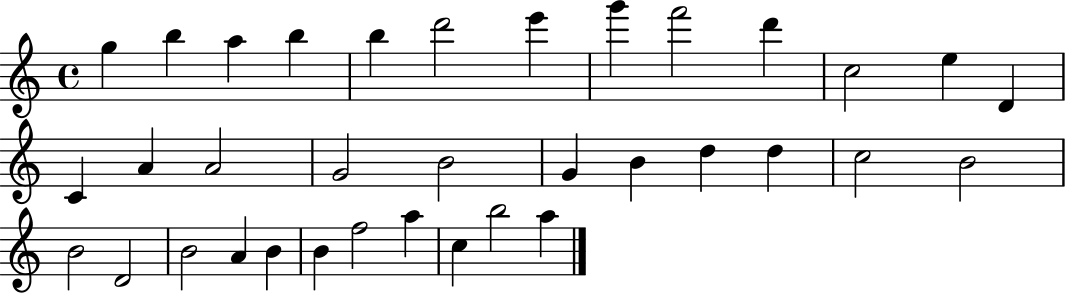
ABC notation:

X:1
T:
M:C
L:1/8
K:C
g2 b2 a2 b2 | b2 d'4 e'2 | g'2 f'4 d'2 | c4 e2 D2 |
C2 A2 A4 | G4 B4 | G2 B2 d2 d2 | c4 B4 |
B4 D4 | B4 A2 B2 | B2 f4 a2 | c2 b4 a2 |]